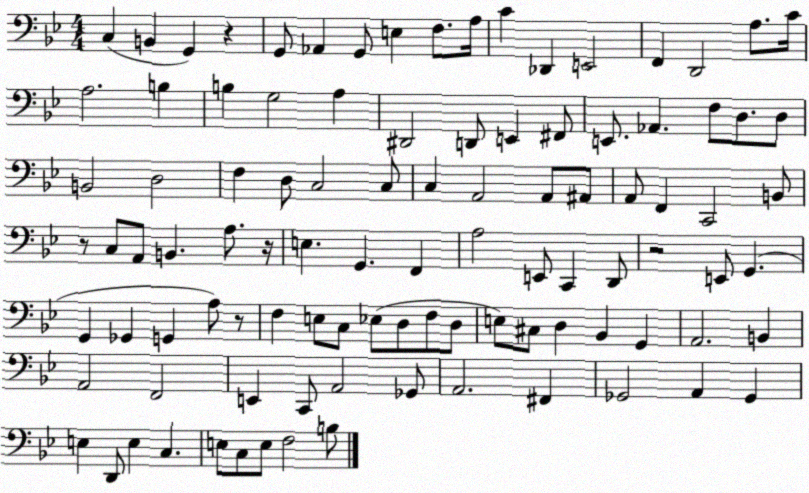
X:1
T:
M:4/4
L:1/8
K:Bb clef=bass
(C,2 =B,,2 G,,2) z2 | G,, _A,,2 G,, =E,2 F,3/2 =A,/2 | C2 _D,,2 =E,,4 | F,,2 D,,4 A,3/2 C/2 |
A,6 =B,2 | =B,2 G,4 A,2 | ^D,,4 =D,, =E,,2 ^F,, | =E,,3/2 _A,,3 F, D,3/2 D, |
=B,,4 D,4 | F,2 D, C,4 C, | C,2 A,,4 A,, ^A,, | A,, F,,2 C,,4 =B,, |
z C, A,, =B,,3 A,3/2 z/2 | =E,3 G,,3 F,,2 | A,4 =E,, C,,2 D,, | z4 =E,, (G,,3 |
G,,2 _G,,2 =G,,2 A,) z | F,2 =E, C, (_E, D, F, D, | =E,) ^C, D,2 B,,2 G,,2 | A,,6 =B,,2 |
A,,4 F,,4 | =E,,2 C,, A,,4 _G,, | A,,6 ^F,,2 | _G,,4 A,,2 _G,,2 |
=E,2 D,, =E,2 C,3 | =E, C, =E, F,4 =B, |]